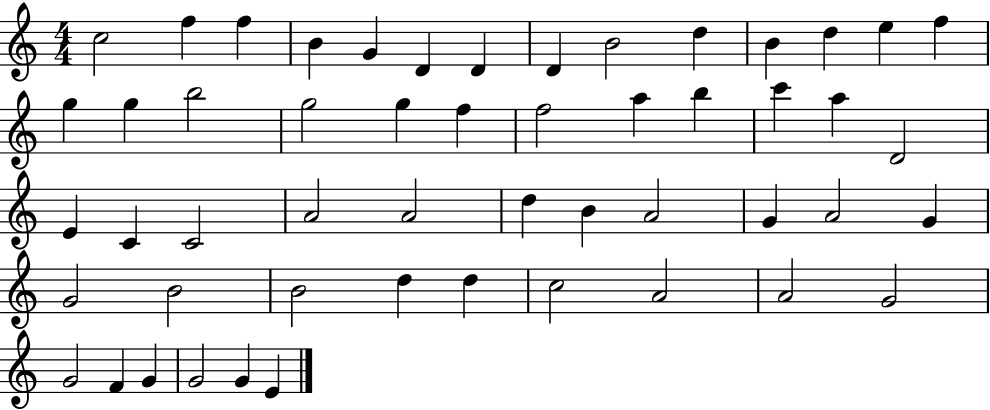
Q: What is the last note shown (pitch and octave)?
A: E4